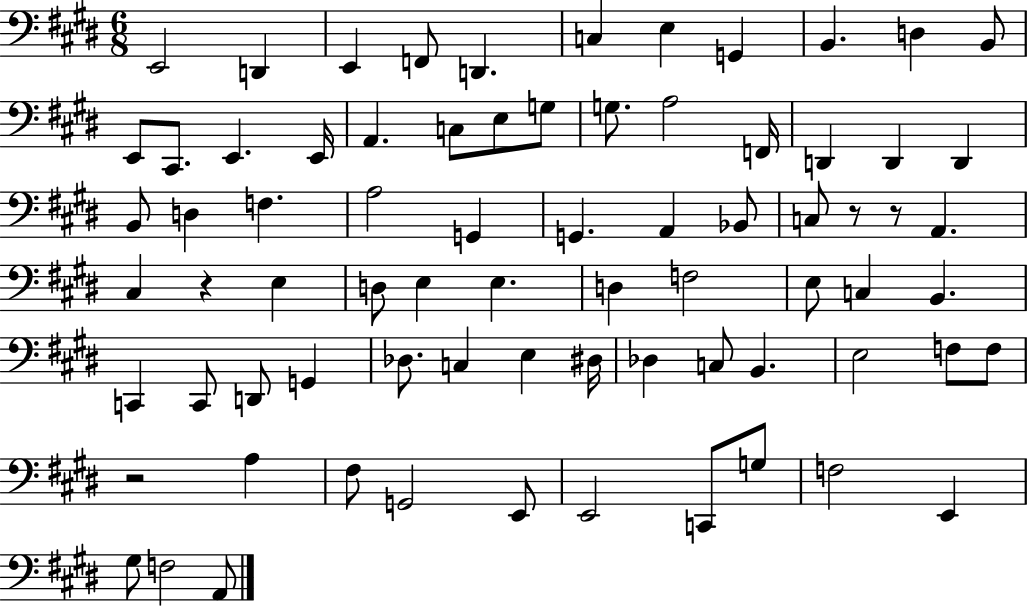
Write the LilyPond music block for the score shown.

{
  \clef bass
  \numericTimeSignature
  \time 6/8
  \key e \major
  e,2 d,4 | e,4 f,8 d,4. | c4 e4 g,4 | b,4. d4 b,8 | \break e,8 cis,8. e,4. e,16 | a,4. c8 e8 g8 | g8. a2 f,16 | d,4 d,4 d,4 | \break b,8 d4 f4. | a2 g,4 | g,4. a,4 bes,8 | c8 r8 r8 a,4. | \break cis4 r4 e4 | d8 e4 e4. | d4 f2 | e8 c4 b,4. | \break c,4 c,8 d,8 g,4 | des8. c4 e4 dis16 | des4 c8 b,4. | e2 f8 f8 | \break r2 a4 | fis8 g,2 e,8 | e,2 c,8 g8 | f2 e,4 | \break gis8 f2 a,8 | \bar "|."
}